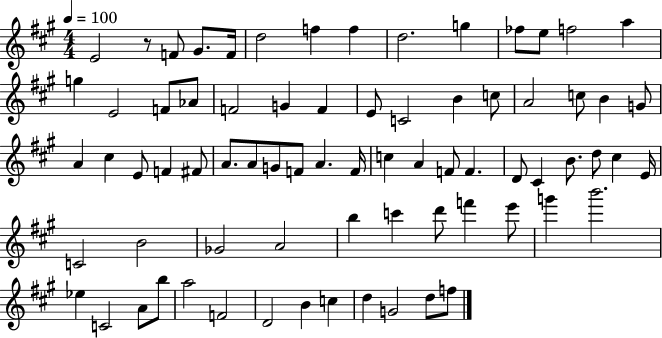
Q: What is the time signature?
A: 4/4